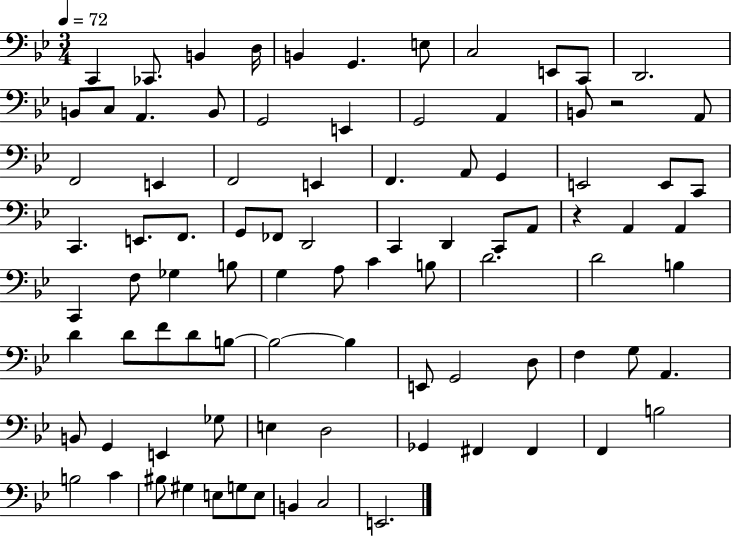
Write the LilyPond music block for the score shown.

{
  \clef bass
  \numericTimeSignature
  \time 3/4
  \key bes \major
  \tempo 4 = 72
  c,4 ces,8. b,4 d16 | b,4 g,4. e8 | c2 e,8 c,8 | d,2. | \break b,8 c8 a,4. b,8 | g,2 e,4 | g,2 a,4 | b,8 r2 a,8 | \break f,2 e,4 | f,2 e,4 | f,4. a,8 g,4 | e,2 e,8 c,8 | \break c,4. e,8. f,8. | g,8 fes,8 d,2 | c,4 d,4 c,8 a,8 | r4 a,4 a,4 | \break c,4 f8 ges4 b8 | g4 a8 c'4 b8 | d'2. | d'2 b4 | \break d'4 d'8 f'8 d'8 b8~ | b2~ b4 | e,8 g,2 d8 | f4 g8 a,4. | \break b,8 g,4 e,4 ges8 | e4 d2 | ges,4 fis,4 fis,4 | f,4 b2 | \break b2 c'4 | bis8 gis4 e8 g8 e8 | b,4 c2 | e,2. | \break \bar "|."
}